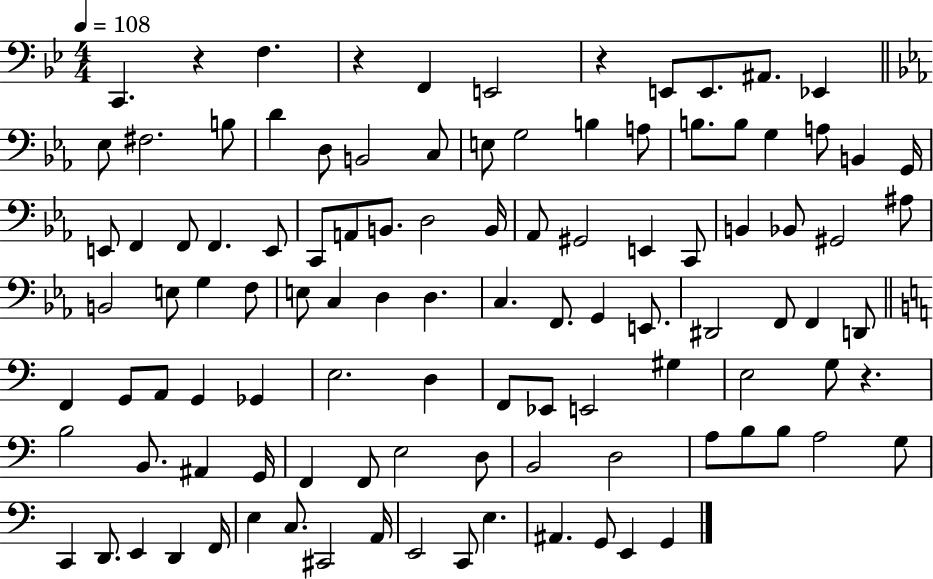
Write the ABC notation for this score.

X:1
T:
M:4/4
L:1/8
Q:1/4=108
K:Bb clef=bass
C,,3 z2 F,3 | z2 F,,2 =E,,4 | z2 =E,, =E,,3/2 ^A,,3/2 _E,,2 ||
K:Eb clef=bass
E, ^F,6 =B, | D2 D, =B,,4 C, | =E, G,4 =B,2 =A, | =B,3/2 =B, G,2 =A, =B,,2 G,,/2 |
=E,, F,,2 F,, F,,3 =E,, | C,, =A,, =B,,3/2 D,4 =B,,/2 | A,, ^G,,4 =E,,2 C,, | =B,,2 _B,, ^G,,4 ^A, |
=B,,4 =E, G,2 F, | =E, C,2 D,2 D,3 | C,3 F,,3/2 G,,2 =E,,3/2 | ^D,,4 F,, F,,2 =D,, ||
K:Am clef=bass
F,,2 G,, A,, G,,2 _G,,2 | E,6 D,2 | F,, _E,, =E,,4 ^G,2 | E,4 G, z3 |
B,4 B,,3/2 ^A,,2 G,,/2 | F,,2 F,, E,4 D, | B,,4 D,4 | A, B, B, A,4 G, |
C,,2 D,,3/2 E,,2 D,,2 F,,/2 | E,2 C,3/2 ^C,,4 A,,/2 | E,,4 C,, E,3 | ^A,,3 G,, E,,2 G,,2 |]